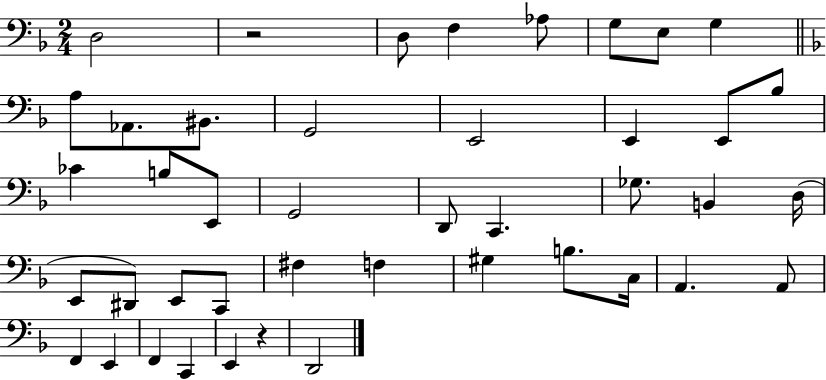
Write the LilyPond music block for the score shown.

{
  \clef bass
  \numericTimeSignature
  \time 2/4
  \key f \major
  d2 | r2 | d8 f4 aes8 | g8 e8 g4 | \break \bar "||" \break \key f \major a8 aes,8. bis,8. | g,2 | e,2 | e,4 e,8 bes8 | \break ces'4 b8 e,8 | g,2 | d,8 c,4. | ges8. b,4 d16( | \break e,8 dis,8) e,8 c,8 | fis4 f4 | gis4 b8. c16 | a,4. a,8 | \break f,4 e,4 | f,4 c,4 | e,4 r4 | d,2 | \break \bar "|."
}